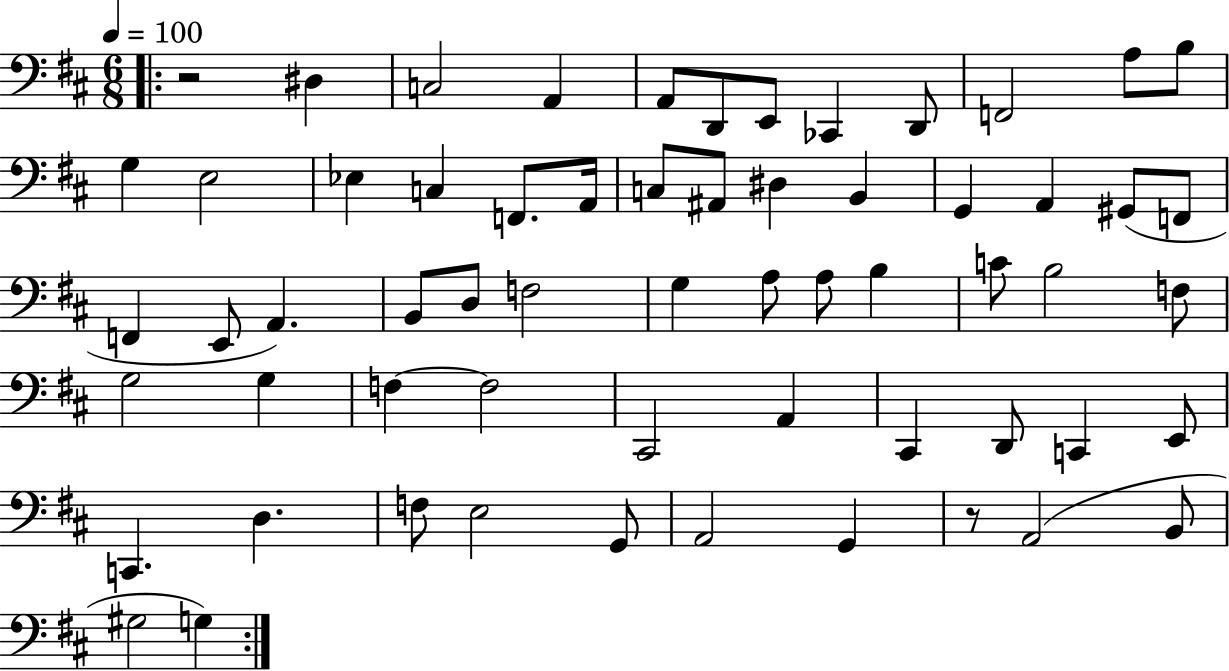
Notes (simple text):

R/h D#3/q C3/h A2/q A2/e D2/e E2/e Cb2/q D2/e F2/h A3/e B3/e G3/q E3/h Eb3/q C3/q F2/e. A2/s C3/e A#2/e D#3/q B2/q G2/q A2/q G#2/e F2/e F2/q E2/e A2/q. B2/e D3/e F3/h G3/q A3/e A3/e B3/q C4/e B3/h F3/e G3/h G3/q F3/q F3/h C#2/h A2/q C#2/q D2/e C2/q E2/e C2/q. D3/q. F3/e E3/h G2/e A2/h G2/q R/e A2/h B2/e G#3/h G3/q